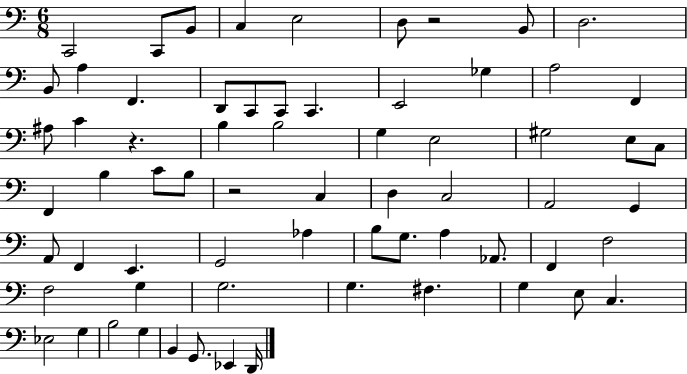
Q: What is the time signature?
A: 6/8